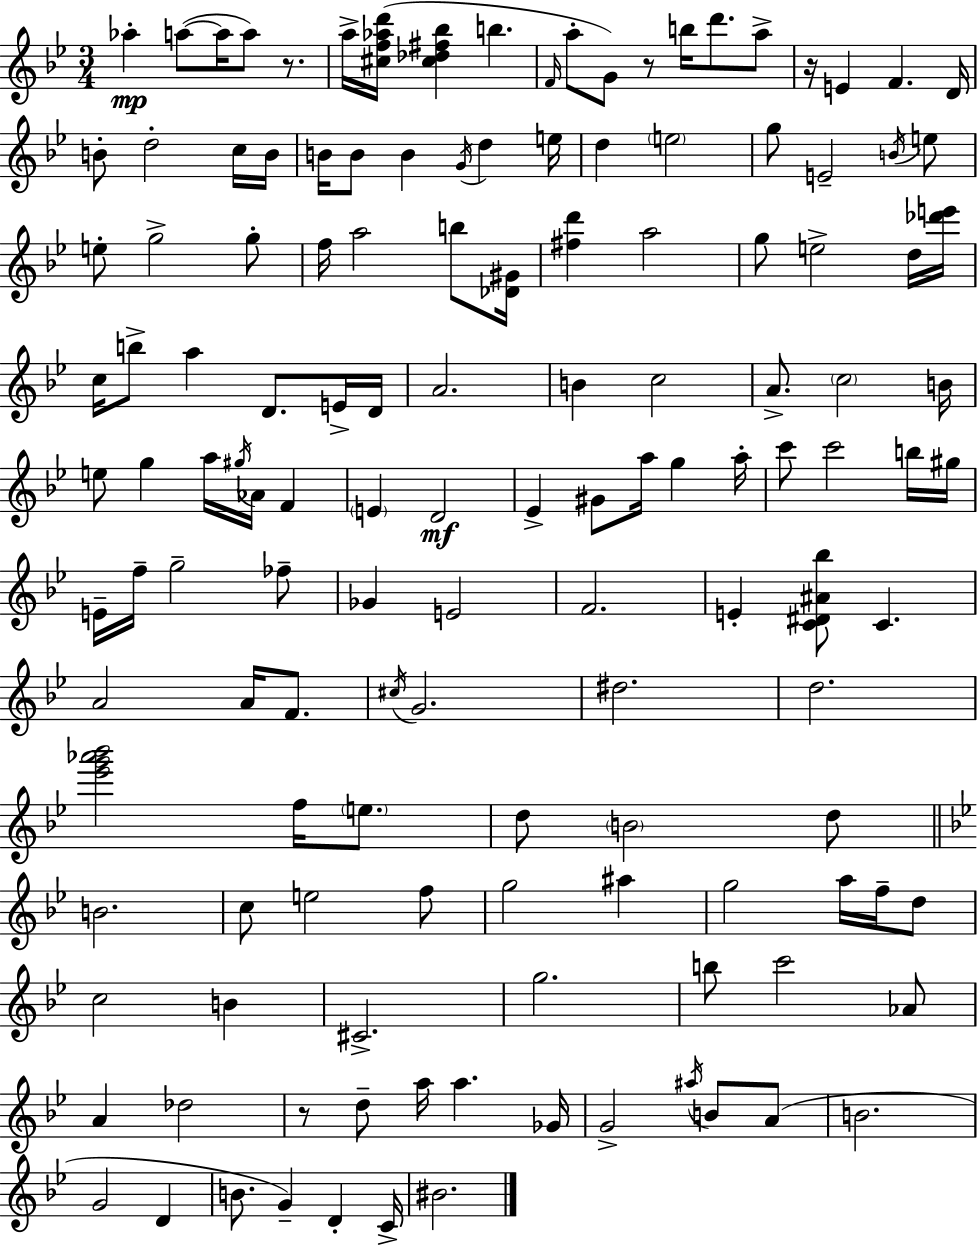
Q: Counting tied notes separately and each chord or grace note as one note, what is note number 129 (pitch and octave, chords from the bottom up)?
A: B4